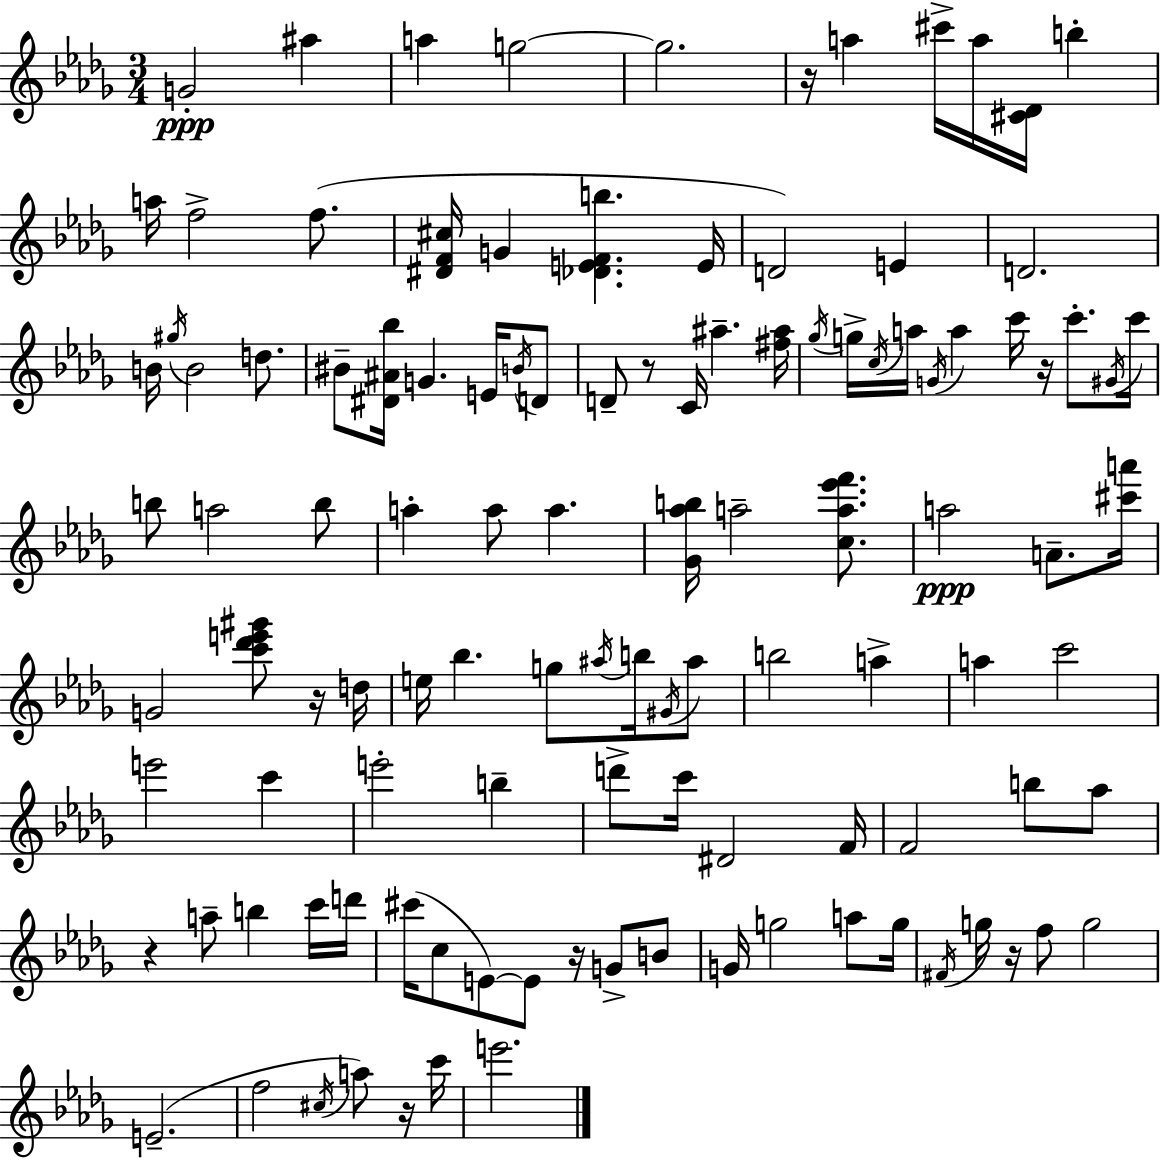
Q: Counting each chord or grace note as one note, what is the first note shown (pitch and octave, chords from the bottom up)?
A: G4